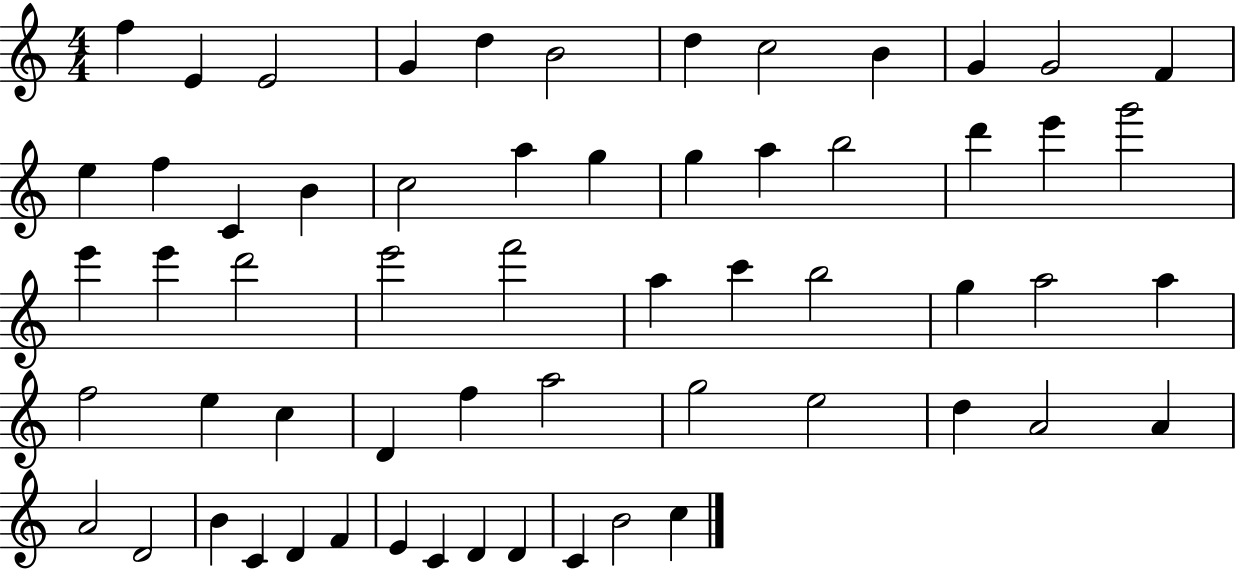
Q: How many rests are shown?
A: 0